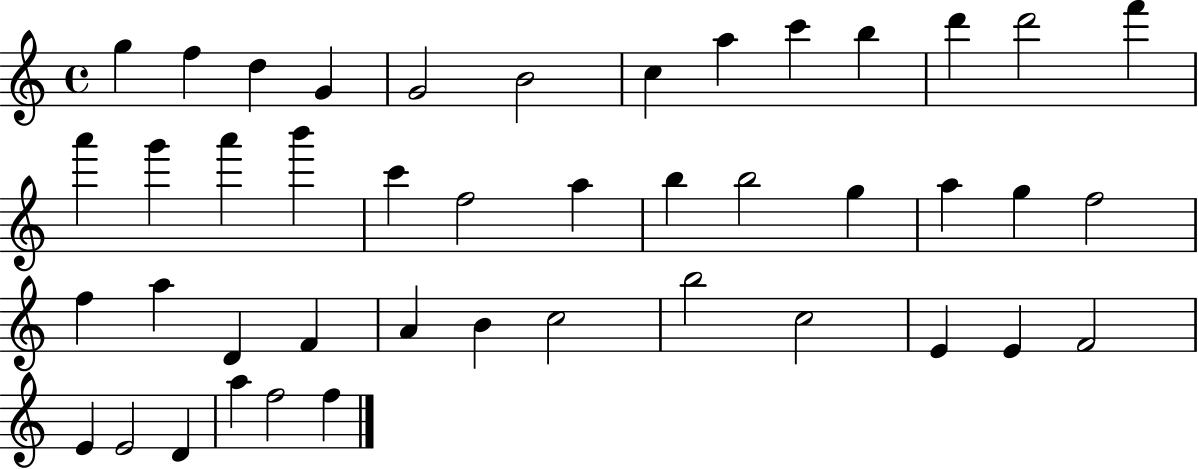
{
  \clef treble
  \time 4/4
  \defaultTimeSignature
  \key c \major
  g''4 f''4 d''4 g'4 | g'2 b'2 | c''4 a''4 c'''4 b''4 | d'''4 d'''2 f'''4 | \break a'''4 g'''4 a'''4 b'''4 | c'''4 f''2 a''4 | b''4 b''2 g''4 | a''4 g''4 f''2 | \break f''4 a''4 d'4 f'4 | a'4 b'4 c''2 | b''2 c''2 | e'4 e'4 f'2 | \break e'4 e'2 d'4 | a''4 f''2 f''4 | \bar "|."
}